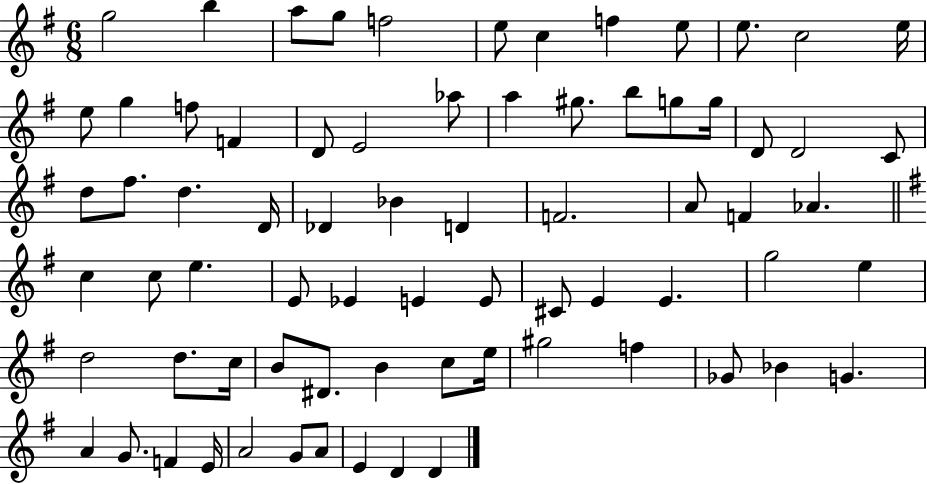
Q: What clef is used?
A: treble